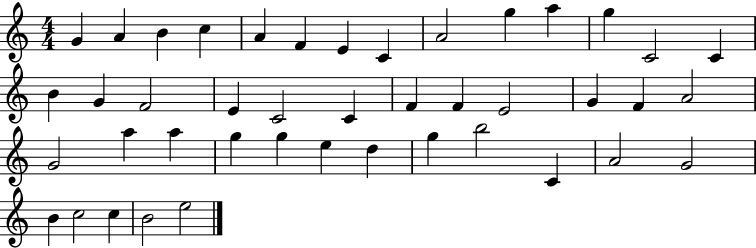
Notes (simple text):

G4/q A4/q B4/q C5/q A4/q F4/q E4/q C4/q A4/h G5/q A5/q G5/q C4/h C4/q B4/q G4/q F4/h E4/q C4/h C4/q F4/q F4/q E4/h G4/q F4/q A4/h G4/h A5/q A5/q G5/q G5/q E5/q D5/q G5/q B5/h C4/q A4/h G4/h B4/q C5/h C5/q B4/h E5/h